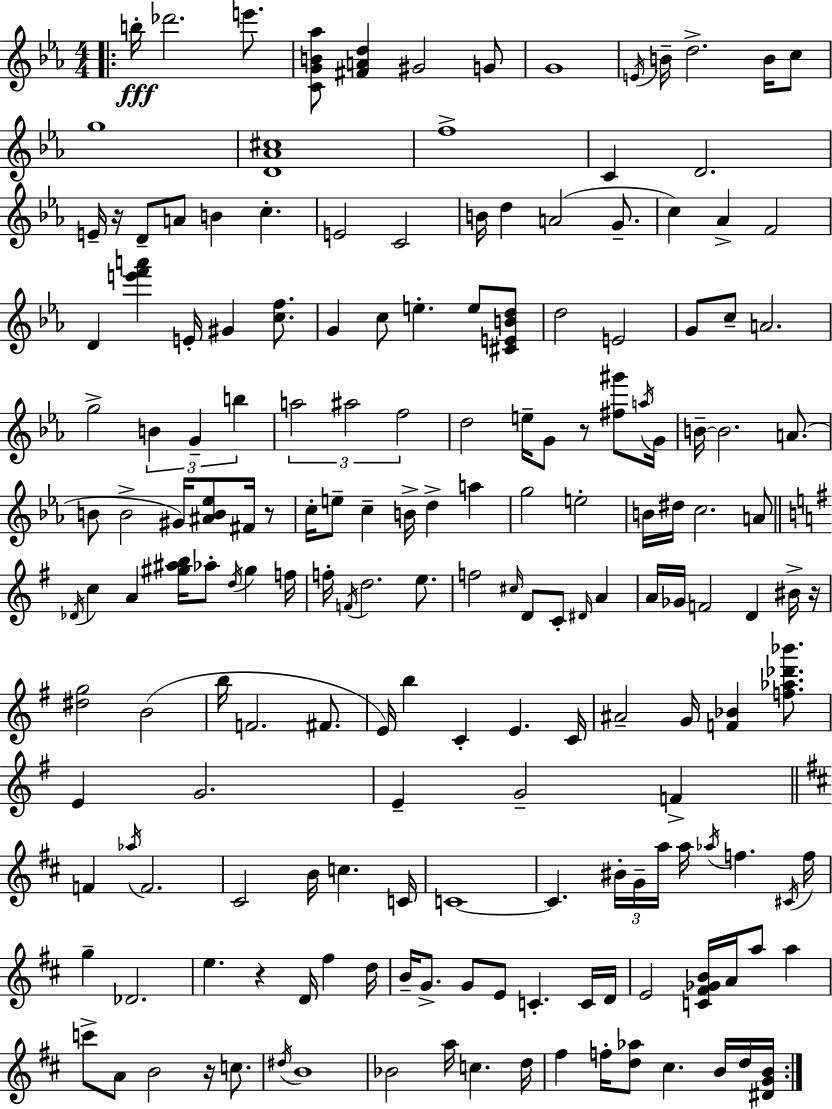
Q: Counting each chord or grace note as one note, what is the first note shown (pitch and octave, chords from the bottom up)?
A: B5